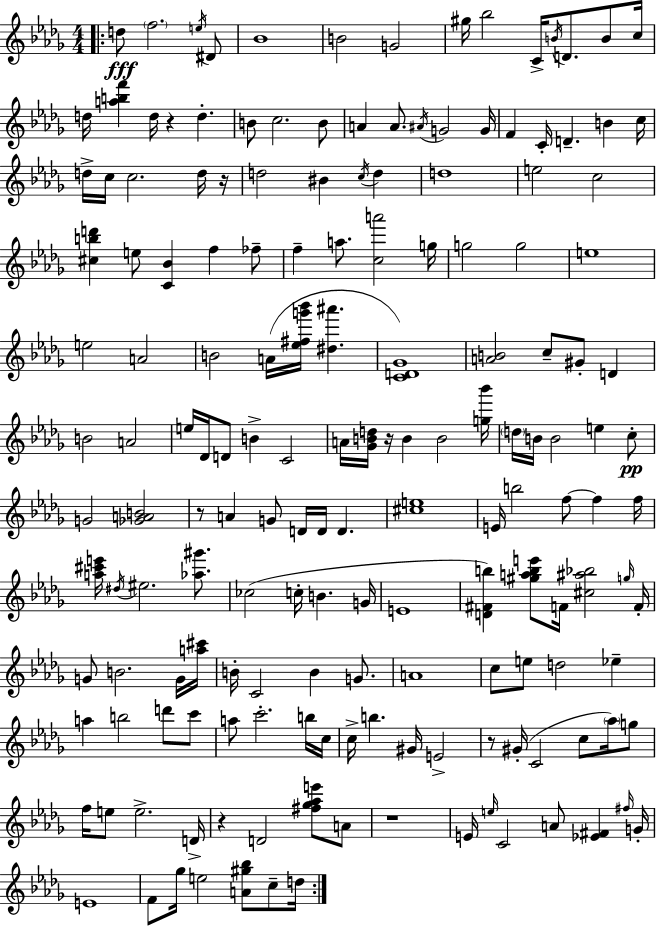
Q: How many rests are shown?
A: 7